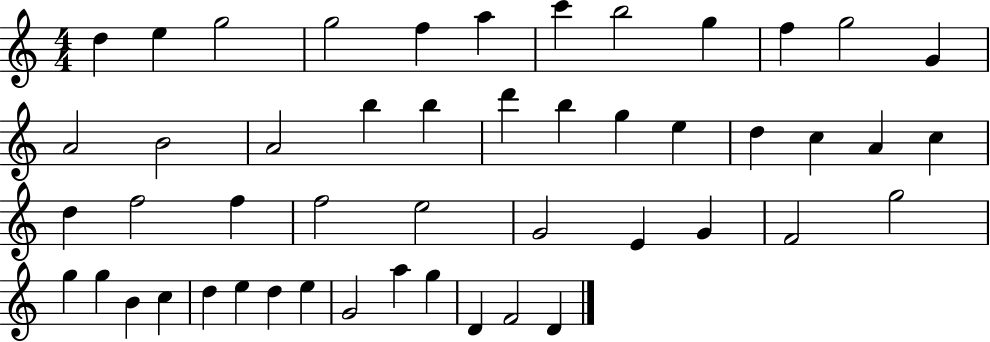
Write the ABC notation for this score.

X:1
T:
M:4/4
L:1/8
K:C
d2 e2 g4 | g4 f2 a2 | c'2 b4 g2 | f2 g4 G2 |
A4 B4 | A4 b2 b2 | d'2 b2 g2 e2 | d2 c2 A2 c2 |
d2 f4 f2 | f4 e4 | G4 E2 G2 | F4 g4 |
g2 g2 B2 c2 | d2 e2 d2 e2 | G4 a2 g2 | D2 F4 D2 |]